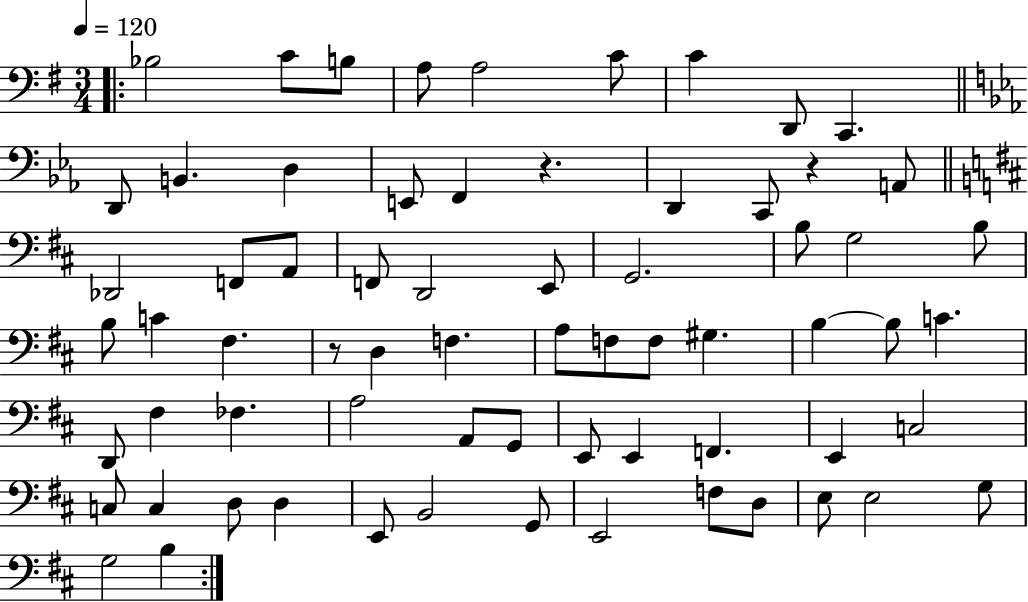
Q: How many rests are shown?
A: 3